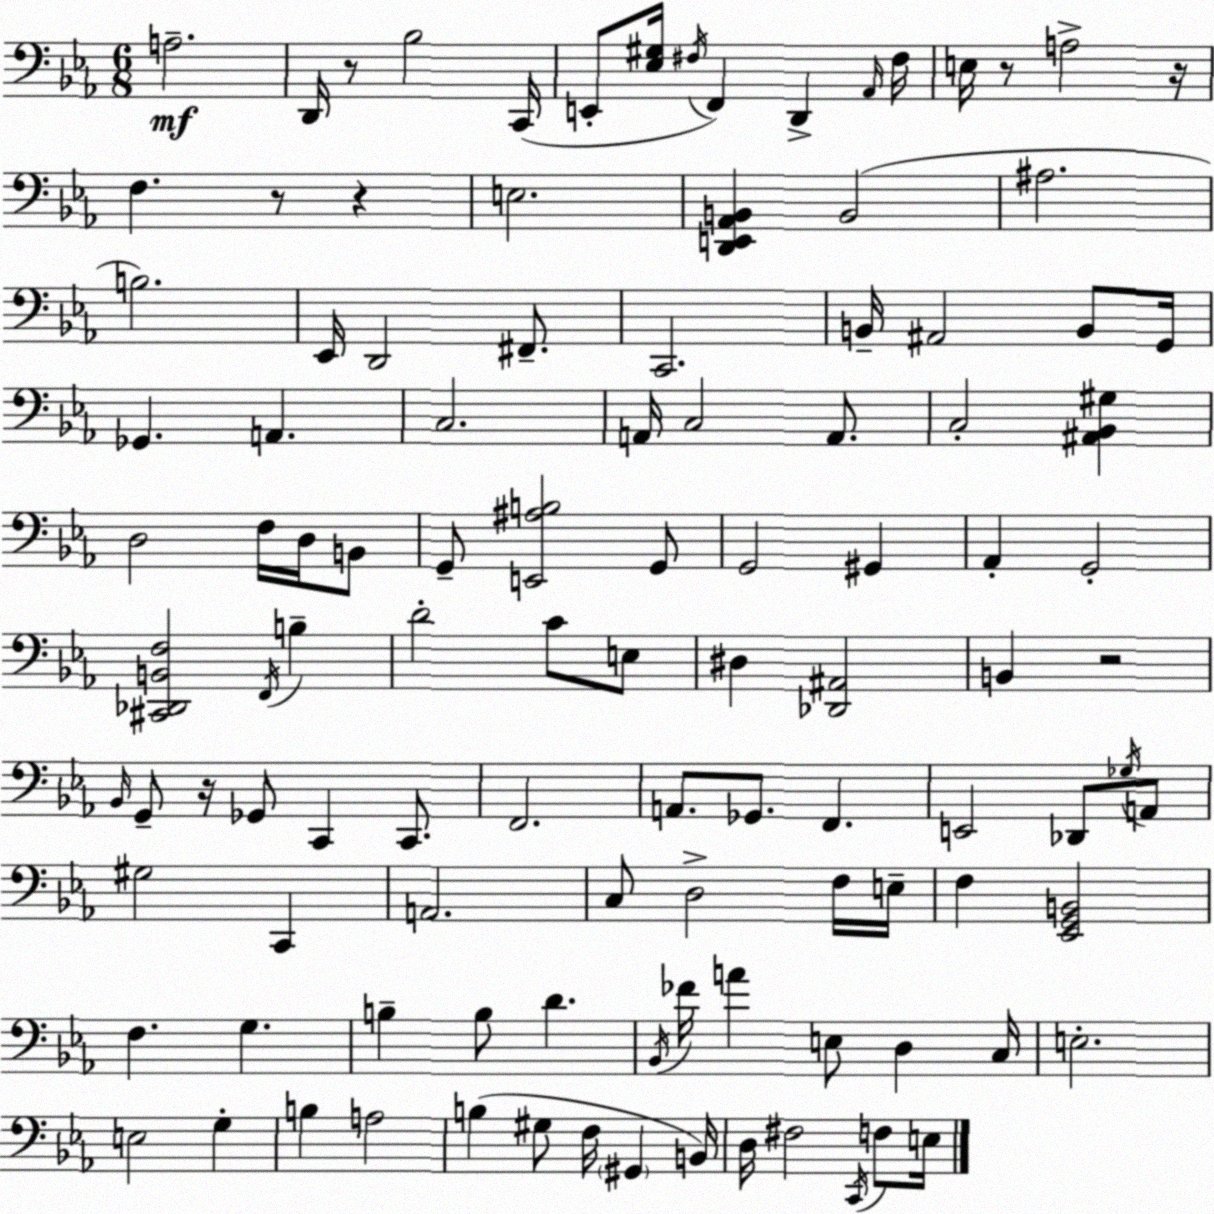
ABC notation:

X:1
T:
M:6/8
L:1/8
K:Eb clef=bass
!mf!!tenuto!=A,6 | D,,/2 z B,4 (C,,/2 | .=E,, [_E,^G,]/2 {/^F,/2} =F,,2) !accent!D,,2 {A,,/2} ^F,/2 | =E,/2 z !accent!=A,4 z/2 |
F,3 z z2 | =E,6 | [D,,=E,,A,,=B,,]2 (=B,,4 | ^A,6 |
=B,6) | E,,/2 D,,4 !tenuto!^F,,3/2 | C,,6 | !tenuto!=B,,/2 ^A,,4 =B,, G,,/2 |
_G,,3 =A,,3 | C,6 | =A,,/2 C,4 =A,,3/2 | .C,4 [^A,,B,,^G,]2 |
D,4 F,/2 D,/2 =B,, | !tenuto!G,, [=E,,^A,=B,]4 G,, | G,,4 ^G,,2 | .A,,2 .G,,4 |
[^C,,_D,,=B,,F,]4 {/F,,/2} !tenuto!=B,2 | .D4 C =E, | ^D,2 [_D,,^A,,]4 | =B,,2 z4 |
{B,,/2} !tenuto!G,, z/2 _G,, C,,2 C,,3/2 | F,,6 | =A,,3/2 _G,,3/2 F,,3 | =E,,4 _D,, {/_G,/2} =A,, |
^G,4 C,,2 | =A,,6 | C, !accent!D,4 F,/2 !tenuto!=E,/2 | F,2 [E,,G,,=B,,]4 |
F,3 G,3 | !tenuto!=B,2 =B, D3 | {/B,,/2} _F/2 =A2 =E, D,2 C,/2 | .=E,6 |
=E,4 .G,2 | =B,2 =A,4 | (=B,2 ^G, F,/2 ^G,,2 =B,,/2) | D,/2 ^F,4 {/C,,/2} =F, =E,/2 |]